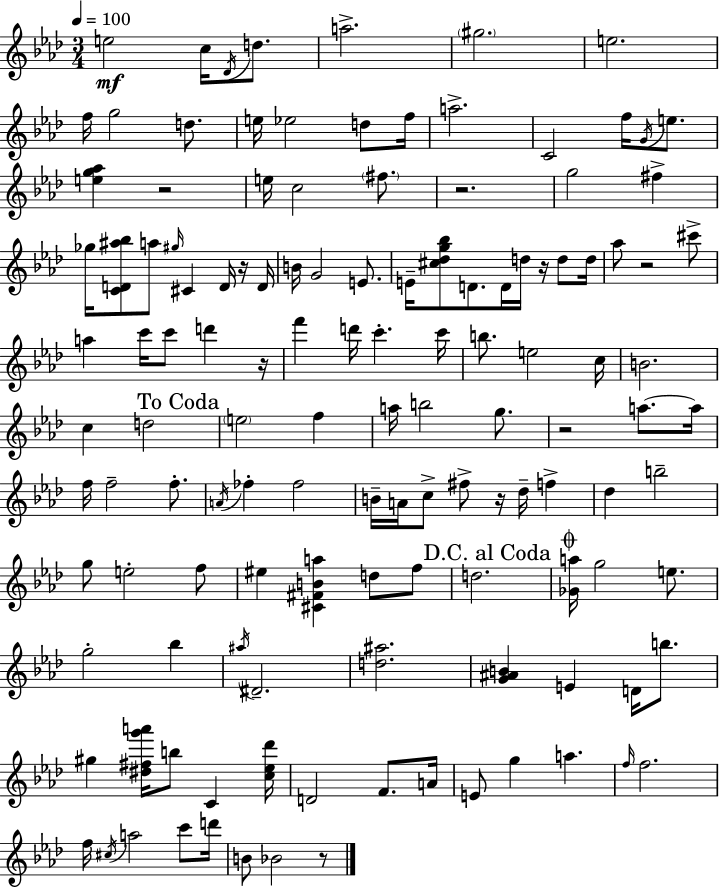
{
  \clef treble
  \numericTimeSignature
  \time 3/4
  \key aes \major
  \tempo 4 = 100
  e''2\mf c''16 \acciaccatura { des'16 } d''8. | a''2.-> | \parenthesize gis''2. | e''2. | \break f''16 g''2 d''8. | e''16 ees''2 d''8 f''16 | a''2.-> | c'2 f''16 \acciaccatura { g'16 } e''8. | \break <e'' g'' aes''>4 r2 | e''16 c''2 \parenthesize fis''8. | r2. | g''2 fis''4-> | \break ges''16 <c' d' ais'' bes''>8 a''8 \grace { gis''16 } cis'4 d'16 r16 d'16 | b'16 g'2 e'8. | e'16-- <cis'' des'' g'' bes''>8 d'8. d'16 d''16 r16 d''8 d''16 | aes''8 r2 cis'''8-> | \break a''4 c'''16 c'''8 d'''4 r16 | f'''4 d'''16 c'''4.-. c'''16 | b''8. e''2 c''16 | b'2. | \break c''4 d''2 | \once \override Score.RehearsalMark.break-visibility = #begin-of-line-invisible \once \override Score.RehearsalMark.self-alignment-X = #RIGHT \mark "To Coda" \parenthesize e''2 f''4 | a''16 b''2 g''8. | r2 a''8.~ a''16 | \break f''16 f''2-- f''8.-. | \acciaccatura { a'16 } fes''4-. fes''2 | b'16-- a'16 c''8-> fis''8-> r16 des''16-- f''4-> | des''4 b''2-- | \break g''8 e''2-. f''8 | eis''4 <cis' fis' b' a''>4 d''8 f''8 | d''2. | \once \override Score.RehearsalMark.break-visibility = #begin-of-line-invisible \once \override Score.RehearsalMark.self-alignment-X = #RIGHT \mark "D.C. al Coda" <>^\markup { \musicglyph "scripts.coda" } <ges' a''>16 g''2 e''8. | \break g''2-. bes''4 | \acciaccatura { ais''16 } dis'2.-- | <d'' ais''>2. | <g' ais' b'>4 e'4 d'16 b''8. | \break gis''4 <dis'' fis'' g''' a'''>16 b''8 c'4 <c'' ees'' des'''>16 | d'2 f'8. a'16 | e'8 g''4 a''4. | \grace { f''16 } f''2. | \break f''16 \acciaccatura { cis''16 } a''2 c'''8 d'''16 | b'8 bes'2 r8 | \bar "|."
}